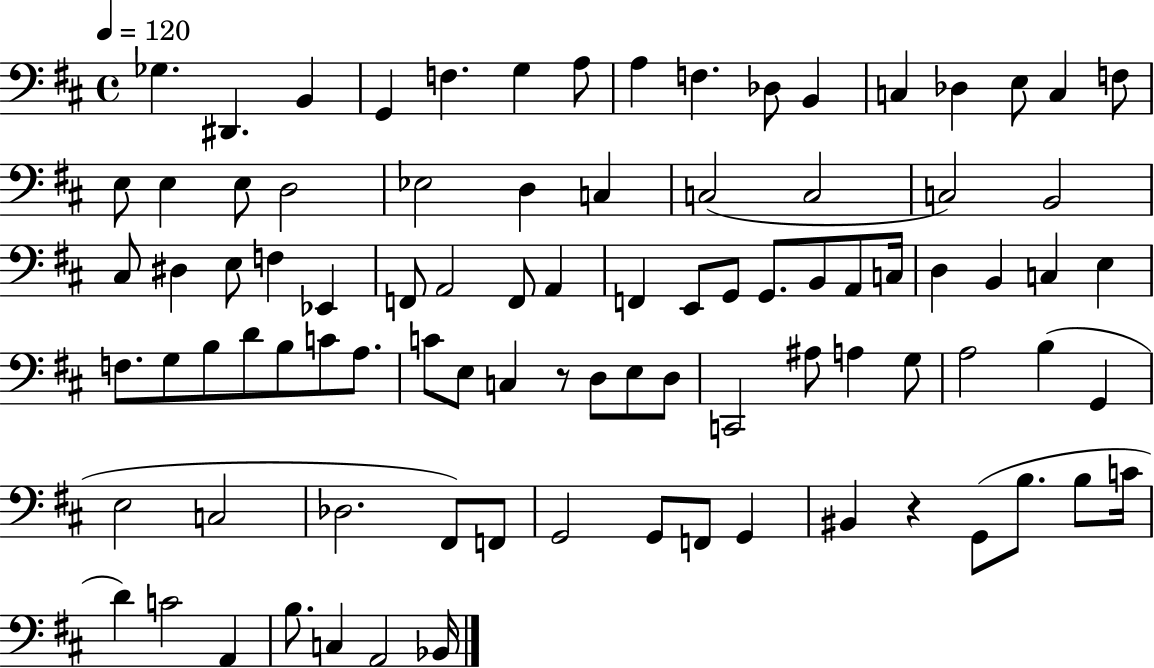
{
  \clef bass
  \time 4/4
  \defaultTimeSignature
  \key d \major
  \tempo 4 = 120
  ges4. dis,4. b,4 | g,4 f4. g4 a8 | a4 f4. des8 b,4 | c4 des4 e8 c4 f8 | \break e8 e4 e8 d2 | ees2 d4 c4 | c2( c2 | c2) b,2 | \break cis8 dis4 e8 f4 ees,4 | f,8 a,2 f,8 a,4 | f,4 e,8 g,8 g,8. b,8 a,8 c16 | d4 b,4 c4 e4 | \break f8. g8 b8 d'8 b8 c'8 a8. | c'8 e8 c4 r8 d8 e8 d8 | c,2 ais8 a4 g8 | a2 b4( g,4 | \break e2 c2 | des2. fis,8) f,8 | g,2 g,8 f,8 g,4 | bis,4 r4 g,8( b8. b8 c'16 | \break d'4) c'2 a,4 | b8. c4 a,2 bes,16 | \bar "|."
}